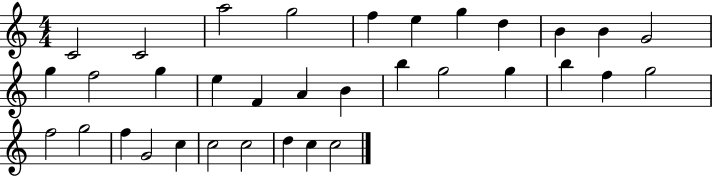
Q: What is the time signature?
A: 4/4